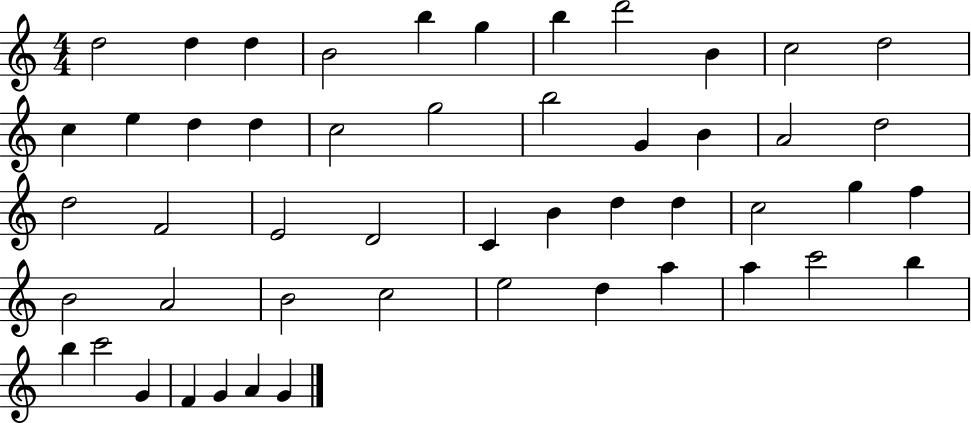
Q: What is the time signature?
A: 4/4